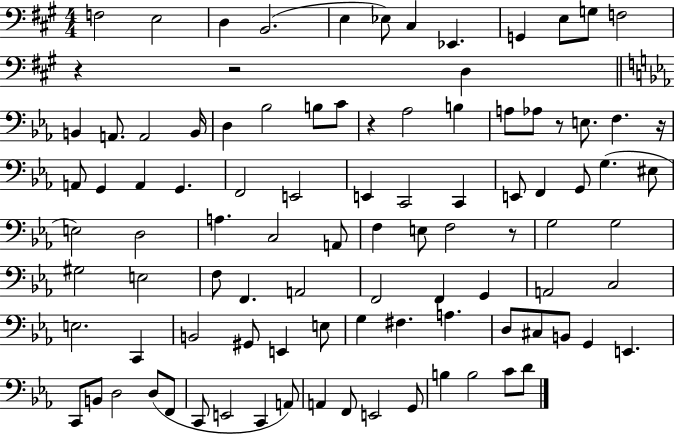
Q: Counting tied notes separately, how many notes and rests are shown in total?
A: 98